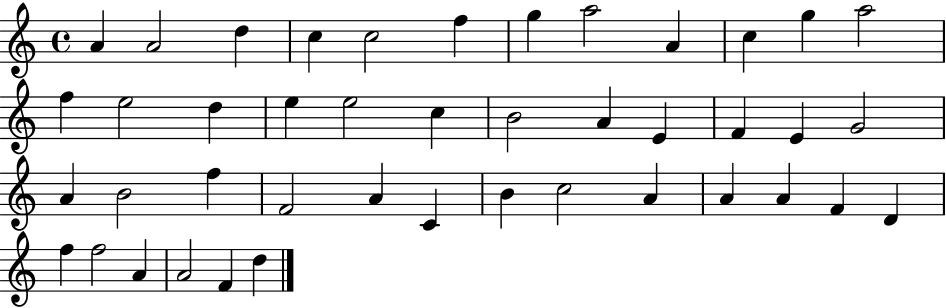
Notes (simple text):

A4/q A4/h D5/q C5/q C5/h F5/q G5/q A5/h A4/q C5/q G5/q A5/h F5/q E5/h D5/q E5/q E5/h C5/q B4/h A4/q E4/q F4/q E4/q G4/h A4/q B4/h F5/q F4/h A4/q C4/q B4/q C5/h A4/q A4/q A4/q F4/q D4/q F5/q F5/h A4/q A4/h F4/q D5/q